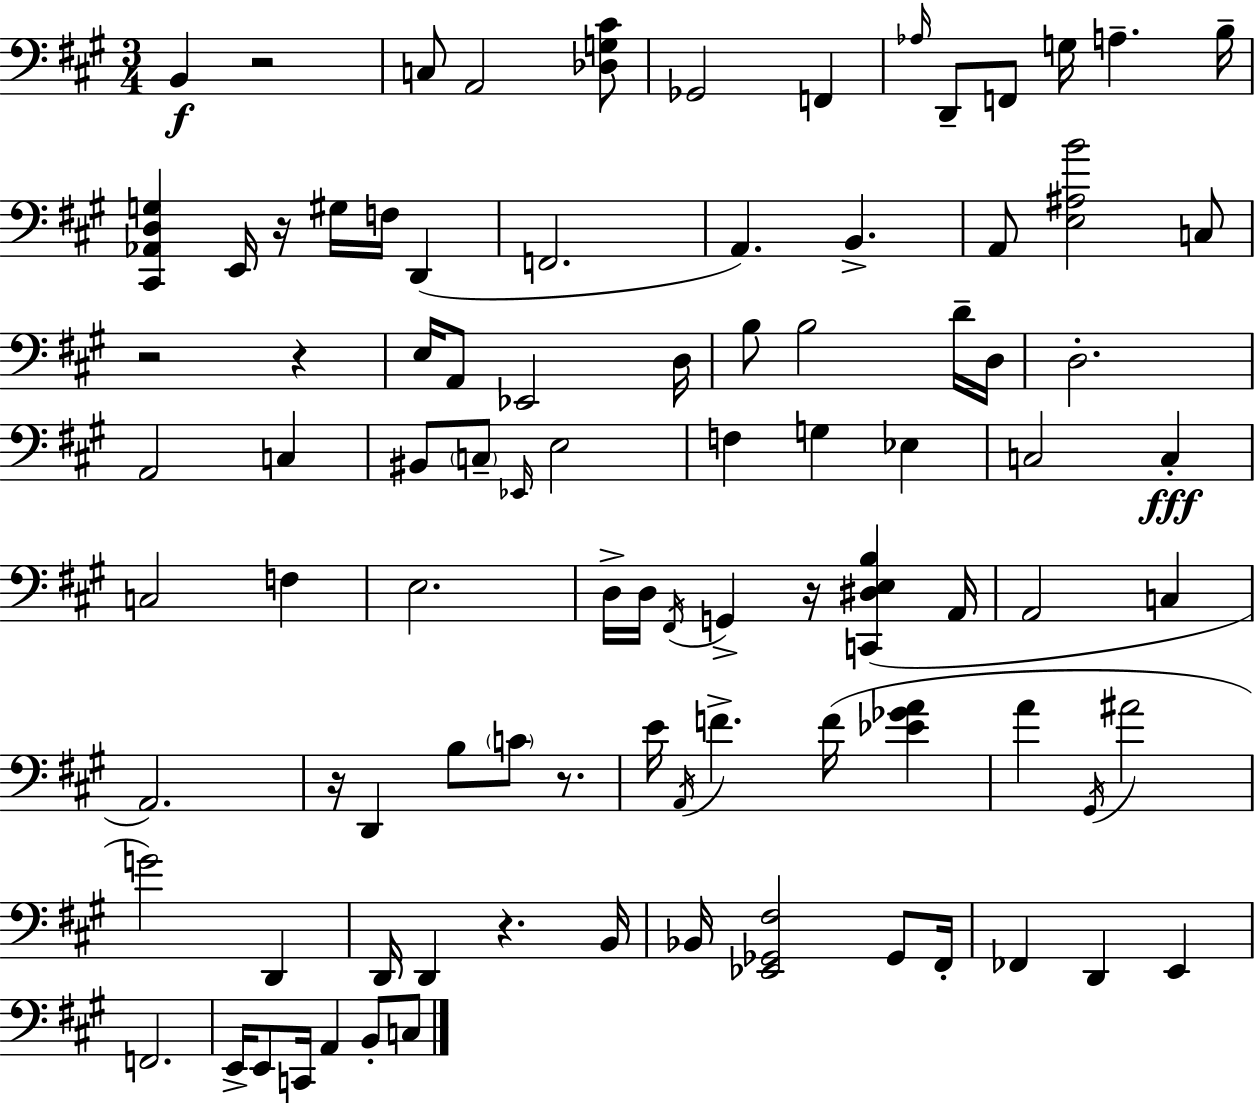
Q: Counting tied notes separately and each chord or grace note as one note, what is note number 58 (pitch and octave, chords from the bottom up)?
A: C4